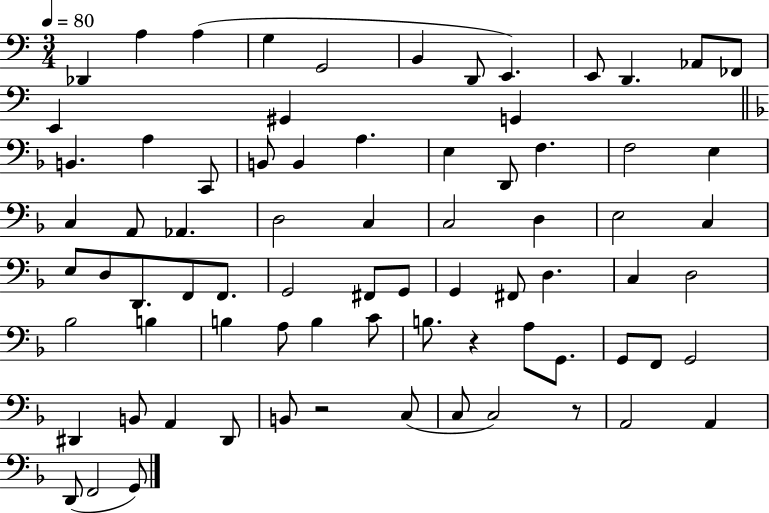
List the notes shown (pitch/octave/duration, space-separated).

Db2/q A3/q A3/q G3/q G2/h B2/q D2/e E2/q. E2/e D2/q. Ab2/e Fb2/e E2/q G#2/q G2/q B2/q. A3/q C2/e B2/e B2/q A3/q. E3/q D2/e F3/q. F3/h E3/q C3/q A2/e Ab2/q. D3/h C3/q C3/h D3/q E3/h C3/q E3/e D3/e D2/e. F2/e F2/e. G2/h F#2/e G2/e G2/q F#2/e D3/q. C3/q D3/h Bb3/h B3/q B3/q A3/e B3/q C4/e B3/e. R/q A3/e G2/e. G2/e F2/e G2/h D#2/q B2/e A2/q D#2/e B2/e R/h C3/e C3/e C3/h R/e A2/h A2/q D2/e F2/h G2/e